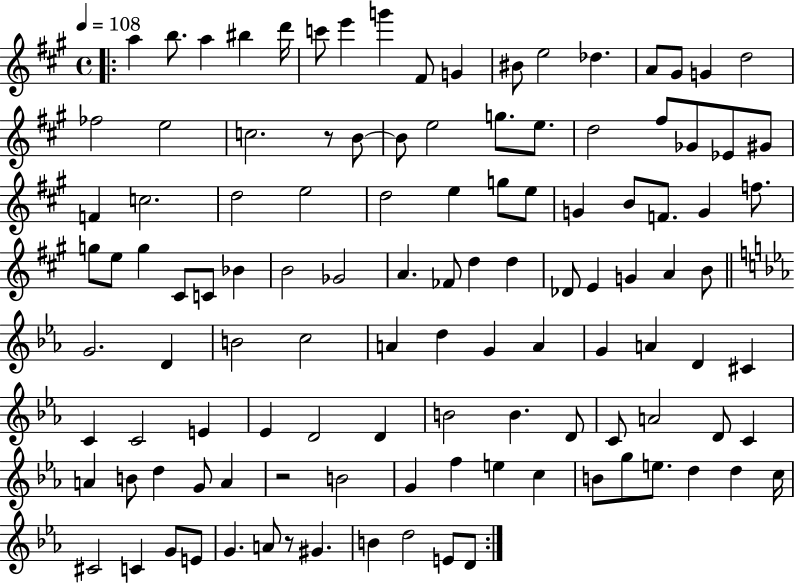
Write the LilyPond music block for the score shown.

{
  \clef treble
  \time 4/4
  \defaultTimeSignature
  \key a \major
  \tempo 4 = 108
  \repeat volta 2 { \bar ".|:" a''4 b''8. a''4 bis''4 d'''16 | c'''8 e'''4 g'''4 fis'8 g'4 | bis'8 e''2 des''4. | a'8 gis'8 g'4 d''2 | \break fes''2 e''2 | c''2. r8 b'8~ | b'8 e''2 g''8. e''8. | d''2 fis''8 ges'8 ees'8 gis'8 | \break f'4 c''2. | d''2 e''2 | d''2 e''4 g''8 e''8 | g'4 b'8 f'8. g'4 f''8. | \break g''8 e''8 g''4 cis'8 c'8 bes'4 | b'2 ges'2 | a'4. fes'8 d''4 d''4 | des'8 e'4 g'4 a'4 b'8 | \break \bar "||" \break \key c \minor g'2. d'4 | b'2 c''2 | a'4 d''4 g'4 a'4 | g'4 a'4 d'4 cis'4 | \break c'4 c'2 e'4 | ees'4 d'2 d'4 | b'2 b'4. d'8 | c'8 a'2 d'8 c'4 | \break a'4 b'8 d''4 g'8 a'4 | r2 b'2 | g'4 f''4 e''4 c''4 | b'8 g''8 e''8. d''4 d''4 c''16 | \break cis'2 c'4 g'8 e'8 | g'4. a'8 r8 gis'4. | b'4 d''2 e'8 d'8 | }
}